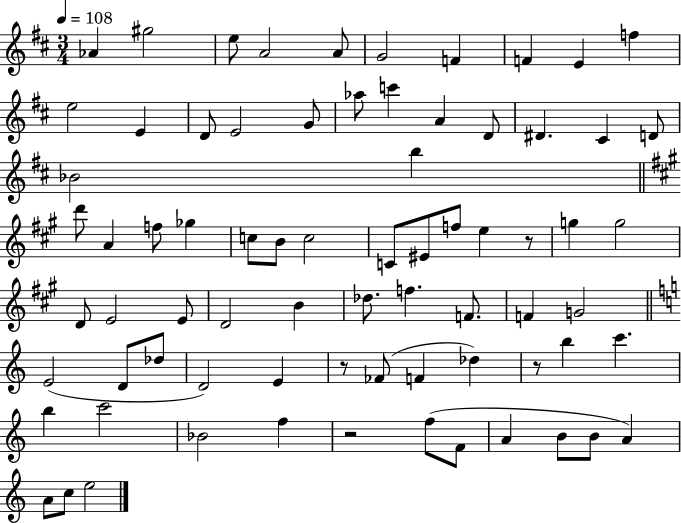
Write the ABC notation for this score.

X:1
T:
M:3/4
L:1/8
Q:1/4=108
K:D
_A2 ^g4 | e A4 A | G4 =F2 | =F2 E2 =f2 |
e4 E2 | D E4 G | _a =c'2 =A2 D | ^D3 C2 =D |
_B4 =b2 ||
K:A
d' A2 =f _g2 | =c B =c4 | =C ^E =f =e2 z | =g2 =g4 |
D E4 E | D4 B2 | _d3/2 =f3 =F3/2 | =F2 =G4 ||
K:Am
(E4 D _d | D4) E2 | z (_F =F2 _d2) | z b2 c'3 |
b2 c'4 | _B4 f2 | z4 (f F | A2 B B A2) |
A c e4 |]